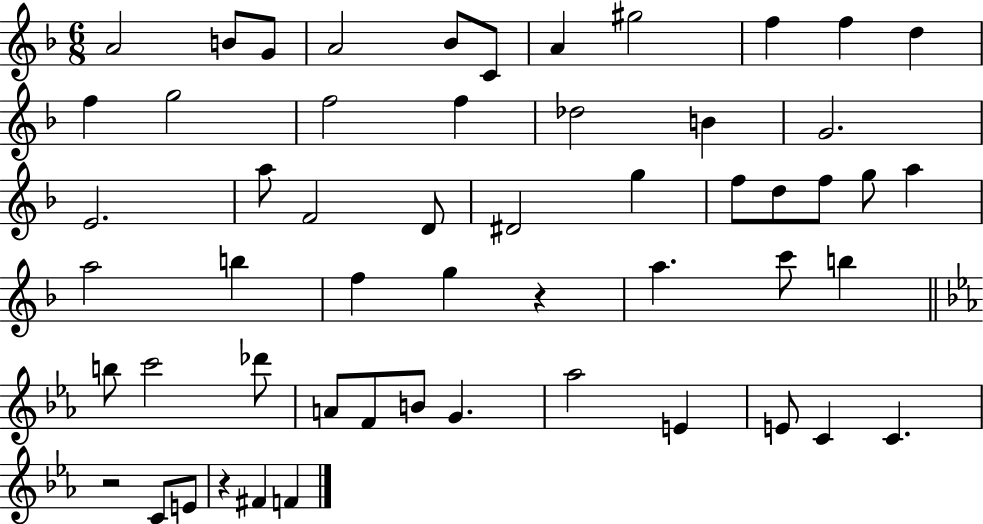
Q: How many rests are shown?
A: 3